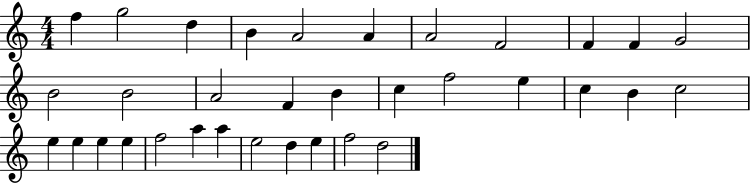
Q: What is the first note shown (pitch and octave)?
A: F5